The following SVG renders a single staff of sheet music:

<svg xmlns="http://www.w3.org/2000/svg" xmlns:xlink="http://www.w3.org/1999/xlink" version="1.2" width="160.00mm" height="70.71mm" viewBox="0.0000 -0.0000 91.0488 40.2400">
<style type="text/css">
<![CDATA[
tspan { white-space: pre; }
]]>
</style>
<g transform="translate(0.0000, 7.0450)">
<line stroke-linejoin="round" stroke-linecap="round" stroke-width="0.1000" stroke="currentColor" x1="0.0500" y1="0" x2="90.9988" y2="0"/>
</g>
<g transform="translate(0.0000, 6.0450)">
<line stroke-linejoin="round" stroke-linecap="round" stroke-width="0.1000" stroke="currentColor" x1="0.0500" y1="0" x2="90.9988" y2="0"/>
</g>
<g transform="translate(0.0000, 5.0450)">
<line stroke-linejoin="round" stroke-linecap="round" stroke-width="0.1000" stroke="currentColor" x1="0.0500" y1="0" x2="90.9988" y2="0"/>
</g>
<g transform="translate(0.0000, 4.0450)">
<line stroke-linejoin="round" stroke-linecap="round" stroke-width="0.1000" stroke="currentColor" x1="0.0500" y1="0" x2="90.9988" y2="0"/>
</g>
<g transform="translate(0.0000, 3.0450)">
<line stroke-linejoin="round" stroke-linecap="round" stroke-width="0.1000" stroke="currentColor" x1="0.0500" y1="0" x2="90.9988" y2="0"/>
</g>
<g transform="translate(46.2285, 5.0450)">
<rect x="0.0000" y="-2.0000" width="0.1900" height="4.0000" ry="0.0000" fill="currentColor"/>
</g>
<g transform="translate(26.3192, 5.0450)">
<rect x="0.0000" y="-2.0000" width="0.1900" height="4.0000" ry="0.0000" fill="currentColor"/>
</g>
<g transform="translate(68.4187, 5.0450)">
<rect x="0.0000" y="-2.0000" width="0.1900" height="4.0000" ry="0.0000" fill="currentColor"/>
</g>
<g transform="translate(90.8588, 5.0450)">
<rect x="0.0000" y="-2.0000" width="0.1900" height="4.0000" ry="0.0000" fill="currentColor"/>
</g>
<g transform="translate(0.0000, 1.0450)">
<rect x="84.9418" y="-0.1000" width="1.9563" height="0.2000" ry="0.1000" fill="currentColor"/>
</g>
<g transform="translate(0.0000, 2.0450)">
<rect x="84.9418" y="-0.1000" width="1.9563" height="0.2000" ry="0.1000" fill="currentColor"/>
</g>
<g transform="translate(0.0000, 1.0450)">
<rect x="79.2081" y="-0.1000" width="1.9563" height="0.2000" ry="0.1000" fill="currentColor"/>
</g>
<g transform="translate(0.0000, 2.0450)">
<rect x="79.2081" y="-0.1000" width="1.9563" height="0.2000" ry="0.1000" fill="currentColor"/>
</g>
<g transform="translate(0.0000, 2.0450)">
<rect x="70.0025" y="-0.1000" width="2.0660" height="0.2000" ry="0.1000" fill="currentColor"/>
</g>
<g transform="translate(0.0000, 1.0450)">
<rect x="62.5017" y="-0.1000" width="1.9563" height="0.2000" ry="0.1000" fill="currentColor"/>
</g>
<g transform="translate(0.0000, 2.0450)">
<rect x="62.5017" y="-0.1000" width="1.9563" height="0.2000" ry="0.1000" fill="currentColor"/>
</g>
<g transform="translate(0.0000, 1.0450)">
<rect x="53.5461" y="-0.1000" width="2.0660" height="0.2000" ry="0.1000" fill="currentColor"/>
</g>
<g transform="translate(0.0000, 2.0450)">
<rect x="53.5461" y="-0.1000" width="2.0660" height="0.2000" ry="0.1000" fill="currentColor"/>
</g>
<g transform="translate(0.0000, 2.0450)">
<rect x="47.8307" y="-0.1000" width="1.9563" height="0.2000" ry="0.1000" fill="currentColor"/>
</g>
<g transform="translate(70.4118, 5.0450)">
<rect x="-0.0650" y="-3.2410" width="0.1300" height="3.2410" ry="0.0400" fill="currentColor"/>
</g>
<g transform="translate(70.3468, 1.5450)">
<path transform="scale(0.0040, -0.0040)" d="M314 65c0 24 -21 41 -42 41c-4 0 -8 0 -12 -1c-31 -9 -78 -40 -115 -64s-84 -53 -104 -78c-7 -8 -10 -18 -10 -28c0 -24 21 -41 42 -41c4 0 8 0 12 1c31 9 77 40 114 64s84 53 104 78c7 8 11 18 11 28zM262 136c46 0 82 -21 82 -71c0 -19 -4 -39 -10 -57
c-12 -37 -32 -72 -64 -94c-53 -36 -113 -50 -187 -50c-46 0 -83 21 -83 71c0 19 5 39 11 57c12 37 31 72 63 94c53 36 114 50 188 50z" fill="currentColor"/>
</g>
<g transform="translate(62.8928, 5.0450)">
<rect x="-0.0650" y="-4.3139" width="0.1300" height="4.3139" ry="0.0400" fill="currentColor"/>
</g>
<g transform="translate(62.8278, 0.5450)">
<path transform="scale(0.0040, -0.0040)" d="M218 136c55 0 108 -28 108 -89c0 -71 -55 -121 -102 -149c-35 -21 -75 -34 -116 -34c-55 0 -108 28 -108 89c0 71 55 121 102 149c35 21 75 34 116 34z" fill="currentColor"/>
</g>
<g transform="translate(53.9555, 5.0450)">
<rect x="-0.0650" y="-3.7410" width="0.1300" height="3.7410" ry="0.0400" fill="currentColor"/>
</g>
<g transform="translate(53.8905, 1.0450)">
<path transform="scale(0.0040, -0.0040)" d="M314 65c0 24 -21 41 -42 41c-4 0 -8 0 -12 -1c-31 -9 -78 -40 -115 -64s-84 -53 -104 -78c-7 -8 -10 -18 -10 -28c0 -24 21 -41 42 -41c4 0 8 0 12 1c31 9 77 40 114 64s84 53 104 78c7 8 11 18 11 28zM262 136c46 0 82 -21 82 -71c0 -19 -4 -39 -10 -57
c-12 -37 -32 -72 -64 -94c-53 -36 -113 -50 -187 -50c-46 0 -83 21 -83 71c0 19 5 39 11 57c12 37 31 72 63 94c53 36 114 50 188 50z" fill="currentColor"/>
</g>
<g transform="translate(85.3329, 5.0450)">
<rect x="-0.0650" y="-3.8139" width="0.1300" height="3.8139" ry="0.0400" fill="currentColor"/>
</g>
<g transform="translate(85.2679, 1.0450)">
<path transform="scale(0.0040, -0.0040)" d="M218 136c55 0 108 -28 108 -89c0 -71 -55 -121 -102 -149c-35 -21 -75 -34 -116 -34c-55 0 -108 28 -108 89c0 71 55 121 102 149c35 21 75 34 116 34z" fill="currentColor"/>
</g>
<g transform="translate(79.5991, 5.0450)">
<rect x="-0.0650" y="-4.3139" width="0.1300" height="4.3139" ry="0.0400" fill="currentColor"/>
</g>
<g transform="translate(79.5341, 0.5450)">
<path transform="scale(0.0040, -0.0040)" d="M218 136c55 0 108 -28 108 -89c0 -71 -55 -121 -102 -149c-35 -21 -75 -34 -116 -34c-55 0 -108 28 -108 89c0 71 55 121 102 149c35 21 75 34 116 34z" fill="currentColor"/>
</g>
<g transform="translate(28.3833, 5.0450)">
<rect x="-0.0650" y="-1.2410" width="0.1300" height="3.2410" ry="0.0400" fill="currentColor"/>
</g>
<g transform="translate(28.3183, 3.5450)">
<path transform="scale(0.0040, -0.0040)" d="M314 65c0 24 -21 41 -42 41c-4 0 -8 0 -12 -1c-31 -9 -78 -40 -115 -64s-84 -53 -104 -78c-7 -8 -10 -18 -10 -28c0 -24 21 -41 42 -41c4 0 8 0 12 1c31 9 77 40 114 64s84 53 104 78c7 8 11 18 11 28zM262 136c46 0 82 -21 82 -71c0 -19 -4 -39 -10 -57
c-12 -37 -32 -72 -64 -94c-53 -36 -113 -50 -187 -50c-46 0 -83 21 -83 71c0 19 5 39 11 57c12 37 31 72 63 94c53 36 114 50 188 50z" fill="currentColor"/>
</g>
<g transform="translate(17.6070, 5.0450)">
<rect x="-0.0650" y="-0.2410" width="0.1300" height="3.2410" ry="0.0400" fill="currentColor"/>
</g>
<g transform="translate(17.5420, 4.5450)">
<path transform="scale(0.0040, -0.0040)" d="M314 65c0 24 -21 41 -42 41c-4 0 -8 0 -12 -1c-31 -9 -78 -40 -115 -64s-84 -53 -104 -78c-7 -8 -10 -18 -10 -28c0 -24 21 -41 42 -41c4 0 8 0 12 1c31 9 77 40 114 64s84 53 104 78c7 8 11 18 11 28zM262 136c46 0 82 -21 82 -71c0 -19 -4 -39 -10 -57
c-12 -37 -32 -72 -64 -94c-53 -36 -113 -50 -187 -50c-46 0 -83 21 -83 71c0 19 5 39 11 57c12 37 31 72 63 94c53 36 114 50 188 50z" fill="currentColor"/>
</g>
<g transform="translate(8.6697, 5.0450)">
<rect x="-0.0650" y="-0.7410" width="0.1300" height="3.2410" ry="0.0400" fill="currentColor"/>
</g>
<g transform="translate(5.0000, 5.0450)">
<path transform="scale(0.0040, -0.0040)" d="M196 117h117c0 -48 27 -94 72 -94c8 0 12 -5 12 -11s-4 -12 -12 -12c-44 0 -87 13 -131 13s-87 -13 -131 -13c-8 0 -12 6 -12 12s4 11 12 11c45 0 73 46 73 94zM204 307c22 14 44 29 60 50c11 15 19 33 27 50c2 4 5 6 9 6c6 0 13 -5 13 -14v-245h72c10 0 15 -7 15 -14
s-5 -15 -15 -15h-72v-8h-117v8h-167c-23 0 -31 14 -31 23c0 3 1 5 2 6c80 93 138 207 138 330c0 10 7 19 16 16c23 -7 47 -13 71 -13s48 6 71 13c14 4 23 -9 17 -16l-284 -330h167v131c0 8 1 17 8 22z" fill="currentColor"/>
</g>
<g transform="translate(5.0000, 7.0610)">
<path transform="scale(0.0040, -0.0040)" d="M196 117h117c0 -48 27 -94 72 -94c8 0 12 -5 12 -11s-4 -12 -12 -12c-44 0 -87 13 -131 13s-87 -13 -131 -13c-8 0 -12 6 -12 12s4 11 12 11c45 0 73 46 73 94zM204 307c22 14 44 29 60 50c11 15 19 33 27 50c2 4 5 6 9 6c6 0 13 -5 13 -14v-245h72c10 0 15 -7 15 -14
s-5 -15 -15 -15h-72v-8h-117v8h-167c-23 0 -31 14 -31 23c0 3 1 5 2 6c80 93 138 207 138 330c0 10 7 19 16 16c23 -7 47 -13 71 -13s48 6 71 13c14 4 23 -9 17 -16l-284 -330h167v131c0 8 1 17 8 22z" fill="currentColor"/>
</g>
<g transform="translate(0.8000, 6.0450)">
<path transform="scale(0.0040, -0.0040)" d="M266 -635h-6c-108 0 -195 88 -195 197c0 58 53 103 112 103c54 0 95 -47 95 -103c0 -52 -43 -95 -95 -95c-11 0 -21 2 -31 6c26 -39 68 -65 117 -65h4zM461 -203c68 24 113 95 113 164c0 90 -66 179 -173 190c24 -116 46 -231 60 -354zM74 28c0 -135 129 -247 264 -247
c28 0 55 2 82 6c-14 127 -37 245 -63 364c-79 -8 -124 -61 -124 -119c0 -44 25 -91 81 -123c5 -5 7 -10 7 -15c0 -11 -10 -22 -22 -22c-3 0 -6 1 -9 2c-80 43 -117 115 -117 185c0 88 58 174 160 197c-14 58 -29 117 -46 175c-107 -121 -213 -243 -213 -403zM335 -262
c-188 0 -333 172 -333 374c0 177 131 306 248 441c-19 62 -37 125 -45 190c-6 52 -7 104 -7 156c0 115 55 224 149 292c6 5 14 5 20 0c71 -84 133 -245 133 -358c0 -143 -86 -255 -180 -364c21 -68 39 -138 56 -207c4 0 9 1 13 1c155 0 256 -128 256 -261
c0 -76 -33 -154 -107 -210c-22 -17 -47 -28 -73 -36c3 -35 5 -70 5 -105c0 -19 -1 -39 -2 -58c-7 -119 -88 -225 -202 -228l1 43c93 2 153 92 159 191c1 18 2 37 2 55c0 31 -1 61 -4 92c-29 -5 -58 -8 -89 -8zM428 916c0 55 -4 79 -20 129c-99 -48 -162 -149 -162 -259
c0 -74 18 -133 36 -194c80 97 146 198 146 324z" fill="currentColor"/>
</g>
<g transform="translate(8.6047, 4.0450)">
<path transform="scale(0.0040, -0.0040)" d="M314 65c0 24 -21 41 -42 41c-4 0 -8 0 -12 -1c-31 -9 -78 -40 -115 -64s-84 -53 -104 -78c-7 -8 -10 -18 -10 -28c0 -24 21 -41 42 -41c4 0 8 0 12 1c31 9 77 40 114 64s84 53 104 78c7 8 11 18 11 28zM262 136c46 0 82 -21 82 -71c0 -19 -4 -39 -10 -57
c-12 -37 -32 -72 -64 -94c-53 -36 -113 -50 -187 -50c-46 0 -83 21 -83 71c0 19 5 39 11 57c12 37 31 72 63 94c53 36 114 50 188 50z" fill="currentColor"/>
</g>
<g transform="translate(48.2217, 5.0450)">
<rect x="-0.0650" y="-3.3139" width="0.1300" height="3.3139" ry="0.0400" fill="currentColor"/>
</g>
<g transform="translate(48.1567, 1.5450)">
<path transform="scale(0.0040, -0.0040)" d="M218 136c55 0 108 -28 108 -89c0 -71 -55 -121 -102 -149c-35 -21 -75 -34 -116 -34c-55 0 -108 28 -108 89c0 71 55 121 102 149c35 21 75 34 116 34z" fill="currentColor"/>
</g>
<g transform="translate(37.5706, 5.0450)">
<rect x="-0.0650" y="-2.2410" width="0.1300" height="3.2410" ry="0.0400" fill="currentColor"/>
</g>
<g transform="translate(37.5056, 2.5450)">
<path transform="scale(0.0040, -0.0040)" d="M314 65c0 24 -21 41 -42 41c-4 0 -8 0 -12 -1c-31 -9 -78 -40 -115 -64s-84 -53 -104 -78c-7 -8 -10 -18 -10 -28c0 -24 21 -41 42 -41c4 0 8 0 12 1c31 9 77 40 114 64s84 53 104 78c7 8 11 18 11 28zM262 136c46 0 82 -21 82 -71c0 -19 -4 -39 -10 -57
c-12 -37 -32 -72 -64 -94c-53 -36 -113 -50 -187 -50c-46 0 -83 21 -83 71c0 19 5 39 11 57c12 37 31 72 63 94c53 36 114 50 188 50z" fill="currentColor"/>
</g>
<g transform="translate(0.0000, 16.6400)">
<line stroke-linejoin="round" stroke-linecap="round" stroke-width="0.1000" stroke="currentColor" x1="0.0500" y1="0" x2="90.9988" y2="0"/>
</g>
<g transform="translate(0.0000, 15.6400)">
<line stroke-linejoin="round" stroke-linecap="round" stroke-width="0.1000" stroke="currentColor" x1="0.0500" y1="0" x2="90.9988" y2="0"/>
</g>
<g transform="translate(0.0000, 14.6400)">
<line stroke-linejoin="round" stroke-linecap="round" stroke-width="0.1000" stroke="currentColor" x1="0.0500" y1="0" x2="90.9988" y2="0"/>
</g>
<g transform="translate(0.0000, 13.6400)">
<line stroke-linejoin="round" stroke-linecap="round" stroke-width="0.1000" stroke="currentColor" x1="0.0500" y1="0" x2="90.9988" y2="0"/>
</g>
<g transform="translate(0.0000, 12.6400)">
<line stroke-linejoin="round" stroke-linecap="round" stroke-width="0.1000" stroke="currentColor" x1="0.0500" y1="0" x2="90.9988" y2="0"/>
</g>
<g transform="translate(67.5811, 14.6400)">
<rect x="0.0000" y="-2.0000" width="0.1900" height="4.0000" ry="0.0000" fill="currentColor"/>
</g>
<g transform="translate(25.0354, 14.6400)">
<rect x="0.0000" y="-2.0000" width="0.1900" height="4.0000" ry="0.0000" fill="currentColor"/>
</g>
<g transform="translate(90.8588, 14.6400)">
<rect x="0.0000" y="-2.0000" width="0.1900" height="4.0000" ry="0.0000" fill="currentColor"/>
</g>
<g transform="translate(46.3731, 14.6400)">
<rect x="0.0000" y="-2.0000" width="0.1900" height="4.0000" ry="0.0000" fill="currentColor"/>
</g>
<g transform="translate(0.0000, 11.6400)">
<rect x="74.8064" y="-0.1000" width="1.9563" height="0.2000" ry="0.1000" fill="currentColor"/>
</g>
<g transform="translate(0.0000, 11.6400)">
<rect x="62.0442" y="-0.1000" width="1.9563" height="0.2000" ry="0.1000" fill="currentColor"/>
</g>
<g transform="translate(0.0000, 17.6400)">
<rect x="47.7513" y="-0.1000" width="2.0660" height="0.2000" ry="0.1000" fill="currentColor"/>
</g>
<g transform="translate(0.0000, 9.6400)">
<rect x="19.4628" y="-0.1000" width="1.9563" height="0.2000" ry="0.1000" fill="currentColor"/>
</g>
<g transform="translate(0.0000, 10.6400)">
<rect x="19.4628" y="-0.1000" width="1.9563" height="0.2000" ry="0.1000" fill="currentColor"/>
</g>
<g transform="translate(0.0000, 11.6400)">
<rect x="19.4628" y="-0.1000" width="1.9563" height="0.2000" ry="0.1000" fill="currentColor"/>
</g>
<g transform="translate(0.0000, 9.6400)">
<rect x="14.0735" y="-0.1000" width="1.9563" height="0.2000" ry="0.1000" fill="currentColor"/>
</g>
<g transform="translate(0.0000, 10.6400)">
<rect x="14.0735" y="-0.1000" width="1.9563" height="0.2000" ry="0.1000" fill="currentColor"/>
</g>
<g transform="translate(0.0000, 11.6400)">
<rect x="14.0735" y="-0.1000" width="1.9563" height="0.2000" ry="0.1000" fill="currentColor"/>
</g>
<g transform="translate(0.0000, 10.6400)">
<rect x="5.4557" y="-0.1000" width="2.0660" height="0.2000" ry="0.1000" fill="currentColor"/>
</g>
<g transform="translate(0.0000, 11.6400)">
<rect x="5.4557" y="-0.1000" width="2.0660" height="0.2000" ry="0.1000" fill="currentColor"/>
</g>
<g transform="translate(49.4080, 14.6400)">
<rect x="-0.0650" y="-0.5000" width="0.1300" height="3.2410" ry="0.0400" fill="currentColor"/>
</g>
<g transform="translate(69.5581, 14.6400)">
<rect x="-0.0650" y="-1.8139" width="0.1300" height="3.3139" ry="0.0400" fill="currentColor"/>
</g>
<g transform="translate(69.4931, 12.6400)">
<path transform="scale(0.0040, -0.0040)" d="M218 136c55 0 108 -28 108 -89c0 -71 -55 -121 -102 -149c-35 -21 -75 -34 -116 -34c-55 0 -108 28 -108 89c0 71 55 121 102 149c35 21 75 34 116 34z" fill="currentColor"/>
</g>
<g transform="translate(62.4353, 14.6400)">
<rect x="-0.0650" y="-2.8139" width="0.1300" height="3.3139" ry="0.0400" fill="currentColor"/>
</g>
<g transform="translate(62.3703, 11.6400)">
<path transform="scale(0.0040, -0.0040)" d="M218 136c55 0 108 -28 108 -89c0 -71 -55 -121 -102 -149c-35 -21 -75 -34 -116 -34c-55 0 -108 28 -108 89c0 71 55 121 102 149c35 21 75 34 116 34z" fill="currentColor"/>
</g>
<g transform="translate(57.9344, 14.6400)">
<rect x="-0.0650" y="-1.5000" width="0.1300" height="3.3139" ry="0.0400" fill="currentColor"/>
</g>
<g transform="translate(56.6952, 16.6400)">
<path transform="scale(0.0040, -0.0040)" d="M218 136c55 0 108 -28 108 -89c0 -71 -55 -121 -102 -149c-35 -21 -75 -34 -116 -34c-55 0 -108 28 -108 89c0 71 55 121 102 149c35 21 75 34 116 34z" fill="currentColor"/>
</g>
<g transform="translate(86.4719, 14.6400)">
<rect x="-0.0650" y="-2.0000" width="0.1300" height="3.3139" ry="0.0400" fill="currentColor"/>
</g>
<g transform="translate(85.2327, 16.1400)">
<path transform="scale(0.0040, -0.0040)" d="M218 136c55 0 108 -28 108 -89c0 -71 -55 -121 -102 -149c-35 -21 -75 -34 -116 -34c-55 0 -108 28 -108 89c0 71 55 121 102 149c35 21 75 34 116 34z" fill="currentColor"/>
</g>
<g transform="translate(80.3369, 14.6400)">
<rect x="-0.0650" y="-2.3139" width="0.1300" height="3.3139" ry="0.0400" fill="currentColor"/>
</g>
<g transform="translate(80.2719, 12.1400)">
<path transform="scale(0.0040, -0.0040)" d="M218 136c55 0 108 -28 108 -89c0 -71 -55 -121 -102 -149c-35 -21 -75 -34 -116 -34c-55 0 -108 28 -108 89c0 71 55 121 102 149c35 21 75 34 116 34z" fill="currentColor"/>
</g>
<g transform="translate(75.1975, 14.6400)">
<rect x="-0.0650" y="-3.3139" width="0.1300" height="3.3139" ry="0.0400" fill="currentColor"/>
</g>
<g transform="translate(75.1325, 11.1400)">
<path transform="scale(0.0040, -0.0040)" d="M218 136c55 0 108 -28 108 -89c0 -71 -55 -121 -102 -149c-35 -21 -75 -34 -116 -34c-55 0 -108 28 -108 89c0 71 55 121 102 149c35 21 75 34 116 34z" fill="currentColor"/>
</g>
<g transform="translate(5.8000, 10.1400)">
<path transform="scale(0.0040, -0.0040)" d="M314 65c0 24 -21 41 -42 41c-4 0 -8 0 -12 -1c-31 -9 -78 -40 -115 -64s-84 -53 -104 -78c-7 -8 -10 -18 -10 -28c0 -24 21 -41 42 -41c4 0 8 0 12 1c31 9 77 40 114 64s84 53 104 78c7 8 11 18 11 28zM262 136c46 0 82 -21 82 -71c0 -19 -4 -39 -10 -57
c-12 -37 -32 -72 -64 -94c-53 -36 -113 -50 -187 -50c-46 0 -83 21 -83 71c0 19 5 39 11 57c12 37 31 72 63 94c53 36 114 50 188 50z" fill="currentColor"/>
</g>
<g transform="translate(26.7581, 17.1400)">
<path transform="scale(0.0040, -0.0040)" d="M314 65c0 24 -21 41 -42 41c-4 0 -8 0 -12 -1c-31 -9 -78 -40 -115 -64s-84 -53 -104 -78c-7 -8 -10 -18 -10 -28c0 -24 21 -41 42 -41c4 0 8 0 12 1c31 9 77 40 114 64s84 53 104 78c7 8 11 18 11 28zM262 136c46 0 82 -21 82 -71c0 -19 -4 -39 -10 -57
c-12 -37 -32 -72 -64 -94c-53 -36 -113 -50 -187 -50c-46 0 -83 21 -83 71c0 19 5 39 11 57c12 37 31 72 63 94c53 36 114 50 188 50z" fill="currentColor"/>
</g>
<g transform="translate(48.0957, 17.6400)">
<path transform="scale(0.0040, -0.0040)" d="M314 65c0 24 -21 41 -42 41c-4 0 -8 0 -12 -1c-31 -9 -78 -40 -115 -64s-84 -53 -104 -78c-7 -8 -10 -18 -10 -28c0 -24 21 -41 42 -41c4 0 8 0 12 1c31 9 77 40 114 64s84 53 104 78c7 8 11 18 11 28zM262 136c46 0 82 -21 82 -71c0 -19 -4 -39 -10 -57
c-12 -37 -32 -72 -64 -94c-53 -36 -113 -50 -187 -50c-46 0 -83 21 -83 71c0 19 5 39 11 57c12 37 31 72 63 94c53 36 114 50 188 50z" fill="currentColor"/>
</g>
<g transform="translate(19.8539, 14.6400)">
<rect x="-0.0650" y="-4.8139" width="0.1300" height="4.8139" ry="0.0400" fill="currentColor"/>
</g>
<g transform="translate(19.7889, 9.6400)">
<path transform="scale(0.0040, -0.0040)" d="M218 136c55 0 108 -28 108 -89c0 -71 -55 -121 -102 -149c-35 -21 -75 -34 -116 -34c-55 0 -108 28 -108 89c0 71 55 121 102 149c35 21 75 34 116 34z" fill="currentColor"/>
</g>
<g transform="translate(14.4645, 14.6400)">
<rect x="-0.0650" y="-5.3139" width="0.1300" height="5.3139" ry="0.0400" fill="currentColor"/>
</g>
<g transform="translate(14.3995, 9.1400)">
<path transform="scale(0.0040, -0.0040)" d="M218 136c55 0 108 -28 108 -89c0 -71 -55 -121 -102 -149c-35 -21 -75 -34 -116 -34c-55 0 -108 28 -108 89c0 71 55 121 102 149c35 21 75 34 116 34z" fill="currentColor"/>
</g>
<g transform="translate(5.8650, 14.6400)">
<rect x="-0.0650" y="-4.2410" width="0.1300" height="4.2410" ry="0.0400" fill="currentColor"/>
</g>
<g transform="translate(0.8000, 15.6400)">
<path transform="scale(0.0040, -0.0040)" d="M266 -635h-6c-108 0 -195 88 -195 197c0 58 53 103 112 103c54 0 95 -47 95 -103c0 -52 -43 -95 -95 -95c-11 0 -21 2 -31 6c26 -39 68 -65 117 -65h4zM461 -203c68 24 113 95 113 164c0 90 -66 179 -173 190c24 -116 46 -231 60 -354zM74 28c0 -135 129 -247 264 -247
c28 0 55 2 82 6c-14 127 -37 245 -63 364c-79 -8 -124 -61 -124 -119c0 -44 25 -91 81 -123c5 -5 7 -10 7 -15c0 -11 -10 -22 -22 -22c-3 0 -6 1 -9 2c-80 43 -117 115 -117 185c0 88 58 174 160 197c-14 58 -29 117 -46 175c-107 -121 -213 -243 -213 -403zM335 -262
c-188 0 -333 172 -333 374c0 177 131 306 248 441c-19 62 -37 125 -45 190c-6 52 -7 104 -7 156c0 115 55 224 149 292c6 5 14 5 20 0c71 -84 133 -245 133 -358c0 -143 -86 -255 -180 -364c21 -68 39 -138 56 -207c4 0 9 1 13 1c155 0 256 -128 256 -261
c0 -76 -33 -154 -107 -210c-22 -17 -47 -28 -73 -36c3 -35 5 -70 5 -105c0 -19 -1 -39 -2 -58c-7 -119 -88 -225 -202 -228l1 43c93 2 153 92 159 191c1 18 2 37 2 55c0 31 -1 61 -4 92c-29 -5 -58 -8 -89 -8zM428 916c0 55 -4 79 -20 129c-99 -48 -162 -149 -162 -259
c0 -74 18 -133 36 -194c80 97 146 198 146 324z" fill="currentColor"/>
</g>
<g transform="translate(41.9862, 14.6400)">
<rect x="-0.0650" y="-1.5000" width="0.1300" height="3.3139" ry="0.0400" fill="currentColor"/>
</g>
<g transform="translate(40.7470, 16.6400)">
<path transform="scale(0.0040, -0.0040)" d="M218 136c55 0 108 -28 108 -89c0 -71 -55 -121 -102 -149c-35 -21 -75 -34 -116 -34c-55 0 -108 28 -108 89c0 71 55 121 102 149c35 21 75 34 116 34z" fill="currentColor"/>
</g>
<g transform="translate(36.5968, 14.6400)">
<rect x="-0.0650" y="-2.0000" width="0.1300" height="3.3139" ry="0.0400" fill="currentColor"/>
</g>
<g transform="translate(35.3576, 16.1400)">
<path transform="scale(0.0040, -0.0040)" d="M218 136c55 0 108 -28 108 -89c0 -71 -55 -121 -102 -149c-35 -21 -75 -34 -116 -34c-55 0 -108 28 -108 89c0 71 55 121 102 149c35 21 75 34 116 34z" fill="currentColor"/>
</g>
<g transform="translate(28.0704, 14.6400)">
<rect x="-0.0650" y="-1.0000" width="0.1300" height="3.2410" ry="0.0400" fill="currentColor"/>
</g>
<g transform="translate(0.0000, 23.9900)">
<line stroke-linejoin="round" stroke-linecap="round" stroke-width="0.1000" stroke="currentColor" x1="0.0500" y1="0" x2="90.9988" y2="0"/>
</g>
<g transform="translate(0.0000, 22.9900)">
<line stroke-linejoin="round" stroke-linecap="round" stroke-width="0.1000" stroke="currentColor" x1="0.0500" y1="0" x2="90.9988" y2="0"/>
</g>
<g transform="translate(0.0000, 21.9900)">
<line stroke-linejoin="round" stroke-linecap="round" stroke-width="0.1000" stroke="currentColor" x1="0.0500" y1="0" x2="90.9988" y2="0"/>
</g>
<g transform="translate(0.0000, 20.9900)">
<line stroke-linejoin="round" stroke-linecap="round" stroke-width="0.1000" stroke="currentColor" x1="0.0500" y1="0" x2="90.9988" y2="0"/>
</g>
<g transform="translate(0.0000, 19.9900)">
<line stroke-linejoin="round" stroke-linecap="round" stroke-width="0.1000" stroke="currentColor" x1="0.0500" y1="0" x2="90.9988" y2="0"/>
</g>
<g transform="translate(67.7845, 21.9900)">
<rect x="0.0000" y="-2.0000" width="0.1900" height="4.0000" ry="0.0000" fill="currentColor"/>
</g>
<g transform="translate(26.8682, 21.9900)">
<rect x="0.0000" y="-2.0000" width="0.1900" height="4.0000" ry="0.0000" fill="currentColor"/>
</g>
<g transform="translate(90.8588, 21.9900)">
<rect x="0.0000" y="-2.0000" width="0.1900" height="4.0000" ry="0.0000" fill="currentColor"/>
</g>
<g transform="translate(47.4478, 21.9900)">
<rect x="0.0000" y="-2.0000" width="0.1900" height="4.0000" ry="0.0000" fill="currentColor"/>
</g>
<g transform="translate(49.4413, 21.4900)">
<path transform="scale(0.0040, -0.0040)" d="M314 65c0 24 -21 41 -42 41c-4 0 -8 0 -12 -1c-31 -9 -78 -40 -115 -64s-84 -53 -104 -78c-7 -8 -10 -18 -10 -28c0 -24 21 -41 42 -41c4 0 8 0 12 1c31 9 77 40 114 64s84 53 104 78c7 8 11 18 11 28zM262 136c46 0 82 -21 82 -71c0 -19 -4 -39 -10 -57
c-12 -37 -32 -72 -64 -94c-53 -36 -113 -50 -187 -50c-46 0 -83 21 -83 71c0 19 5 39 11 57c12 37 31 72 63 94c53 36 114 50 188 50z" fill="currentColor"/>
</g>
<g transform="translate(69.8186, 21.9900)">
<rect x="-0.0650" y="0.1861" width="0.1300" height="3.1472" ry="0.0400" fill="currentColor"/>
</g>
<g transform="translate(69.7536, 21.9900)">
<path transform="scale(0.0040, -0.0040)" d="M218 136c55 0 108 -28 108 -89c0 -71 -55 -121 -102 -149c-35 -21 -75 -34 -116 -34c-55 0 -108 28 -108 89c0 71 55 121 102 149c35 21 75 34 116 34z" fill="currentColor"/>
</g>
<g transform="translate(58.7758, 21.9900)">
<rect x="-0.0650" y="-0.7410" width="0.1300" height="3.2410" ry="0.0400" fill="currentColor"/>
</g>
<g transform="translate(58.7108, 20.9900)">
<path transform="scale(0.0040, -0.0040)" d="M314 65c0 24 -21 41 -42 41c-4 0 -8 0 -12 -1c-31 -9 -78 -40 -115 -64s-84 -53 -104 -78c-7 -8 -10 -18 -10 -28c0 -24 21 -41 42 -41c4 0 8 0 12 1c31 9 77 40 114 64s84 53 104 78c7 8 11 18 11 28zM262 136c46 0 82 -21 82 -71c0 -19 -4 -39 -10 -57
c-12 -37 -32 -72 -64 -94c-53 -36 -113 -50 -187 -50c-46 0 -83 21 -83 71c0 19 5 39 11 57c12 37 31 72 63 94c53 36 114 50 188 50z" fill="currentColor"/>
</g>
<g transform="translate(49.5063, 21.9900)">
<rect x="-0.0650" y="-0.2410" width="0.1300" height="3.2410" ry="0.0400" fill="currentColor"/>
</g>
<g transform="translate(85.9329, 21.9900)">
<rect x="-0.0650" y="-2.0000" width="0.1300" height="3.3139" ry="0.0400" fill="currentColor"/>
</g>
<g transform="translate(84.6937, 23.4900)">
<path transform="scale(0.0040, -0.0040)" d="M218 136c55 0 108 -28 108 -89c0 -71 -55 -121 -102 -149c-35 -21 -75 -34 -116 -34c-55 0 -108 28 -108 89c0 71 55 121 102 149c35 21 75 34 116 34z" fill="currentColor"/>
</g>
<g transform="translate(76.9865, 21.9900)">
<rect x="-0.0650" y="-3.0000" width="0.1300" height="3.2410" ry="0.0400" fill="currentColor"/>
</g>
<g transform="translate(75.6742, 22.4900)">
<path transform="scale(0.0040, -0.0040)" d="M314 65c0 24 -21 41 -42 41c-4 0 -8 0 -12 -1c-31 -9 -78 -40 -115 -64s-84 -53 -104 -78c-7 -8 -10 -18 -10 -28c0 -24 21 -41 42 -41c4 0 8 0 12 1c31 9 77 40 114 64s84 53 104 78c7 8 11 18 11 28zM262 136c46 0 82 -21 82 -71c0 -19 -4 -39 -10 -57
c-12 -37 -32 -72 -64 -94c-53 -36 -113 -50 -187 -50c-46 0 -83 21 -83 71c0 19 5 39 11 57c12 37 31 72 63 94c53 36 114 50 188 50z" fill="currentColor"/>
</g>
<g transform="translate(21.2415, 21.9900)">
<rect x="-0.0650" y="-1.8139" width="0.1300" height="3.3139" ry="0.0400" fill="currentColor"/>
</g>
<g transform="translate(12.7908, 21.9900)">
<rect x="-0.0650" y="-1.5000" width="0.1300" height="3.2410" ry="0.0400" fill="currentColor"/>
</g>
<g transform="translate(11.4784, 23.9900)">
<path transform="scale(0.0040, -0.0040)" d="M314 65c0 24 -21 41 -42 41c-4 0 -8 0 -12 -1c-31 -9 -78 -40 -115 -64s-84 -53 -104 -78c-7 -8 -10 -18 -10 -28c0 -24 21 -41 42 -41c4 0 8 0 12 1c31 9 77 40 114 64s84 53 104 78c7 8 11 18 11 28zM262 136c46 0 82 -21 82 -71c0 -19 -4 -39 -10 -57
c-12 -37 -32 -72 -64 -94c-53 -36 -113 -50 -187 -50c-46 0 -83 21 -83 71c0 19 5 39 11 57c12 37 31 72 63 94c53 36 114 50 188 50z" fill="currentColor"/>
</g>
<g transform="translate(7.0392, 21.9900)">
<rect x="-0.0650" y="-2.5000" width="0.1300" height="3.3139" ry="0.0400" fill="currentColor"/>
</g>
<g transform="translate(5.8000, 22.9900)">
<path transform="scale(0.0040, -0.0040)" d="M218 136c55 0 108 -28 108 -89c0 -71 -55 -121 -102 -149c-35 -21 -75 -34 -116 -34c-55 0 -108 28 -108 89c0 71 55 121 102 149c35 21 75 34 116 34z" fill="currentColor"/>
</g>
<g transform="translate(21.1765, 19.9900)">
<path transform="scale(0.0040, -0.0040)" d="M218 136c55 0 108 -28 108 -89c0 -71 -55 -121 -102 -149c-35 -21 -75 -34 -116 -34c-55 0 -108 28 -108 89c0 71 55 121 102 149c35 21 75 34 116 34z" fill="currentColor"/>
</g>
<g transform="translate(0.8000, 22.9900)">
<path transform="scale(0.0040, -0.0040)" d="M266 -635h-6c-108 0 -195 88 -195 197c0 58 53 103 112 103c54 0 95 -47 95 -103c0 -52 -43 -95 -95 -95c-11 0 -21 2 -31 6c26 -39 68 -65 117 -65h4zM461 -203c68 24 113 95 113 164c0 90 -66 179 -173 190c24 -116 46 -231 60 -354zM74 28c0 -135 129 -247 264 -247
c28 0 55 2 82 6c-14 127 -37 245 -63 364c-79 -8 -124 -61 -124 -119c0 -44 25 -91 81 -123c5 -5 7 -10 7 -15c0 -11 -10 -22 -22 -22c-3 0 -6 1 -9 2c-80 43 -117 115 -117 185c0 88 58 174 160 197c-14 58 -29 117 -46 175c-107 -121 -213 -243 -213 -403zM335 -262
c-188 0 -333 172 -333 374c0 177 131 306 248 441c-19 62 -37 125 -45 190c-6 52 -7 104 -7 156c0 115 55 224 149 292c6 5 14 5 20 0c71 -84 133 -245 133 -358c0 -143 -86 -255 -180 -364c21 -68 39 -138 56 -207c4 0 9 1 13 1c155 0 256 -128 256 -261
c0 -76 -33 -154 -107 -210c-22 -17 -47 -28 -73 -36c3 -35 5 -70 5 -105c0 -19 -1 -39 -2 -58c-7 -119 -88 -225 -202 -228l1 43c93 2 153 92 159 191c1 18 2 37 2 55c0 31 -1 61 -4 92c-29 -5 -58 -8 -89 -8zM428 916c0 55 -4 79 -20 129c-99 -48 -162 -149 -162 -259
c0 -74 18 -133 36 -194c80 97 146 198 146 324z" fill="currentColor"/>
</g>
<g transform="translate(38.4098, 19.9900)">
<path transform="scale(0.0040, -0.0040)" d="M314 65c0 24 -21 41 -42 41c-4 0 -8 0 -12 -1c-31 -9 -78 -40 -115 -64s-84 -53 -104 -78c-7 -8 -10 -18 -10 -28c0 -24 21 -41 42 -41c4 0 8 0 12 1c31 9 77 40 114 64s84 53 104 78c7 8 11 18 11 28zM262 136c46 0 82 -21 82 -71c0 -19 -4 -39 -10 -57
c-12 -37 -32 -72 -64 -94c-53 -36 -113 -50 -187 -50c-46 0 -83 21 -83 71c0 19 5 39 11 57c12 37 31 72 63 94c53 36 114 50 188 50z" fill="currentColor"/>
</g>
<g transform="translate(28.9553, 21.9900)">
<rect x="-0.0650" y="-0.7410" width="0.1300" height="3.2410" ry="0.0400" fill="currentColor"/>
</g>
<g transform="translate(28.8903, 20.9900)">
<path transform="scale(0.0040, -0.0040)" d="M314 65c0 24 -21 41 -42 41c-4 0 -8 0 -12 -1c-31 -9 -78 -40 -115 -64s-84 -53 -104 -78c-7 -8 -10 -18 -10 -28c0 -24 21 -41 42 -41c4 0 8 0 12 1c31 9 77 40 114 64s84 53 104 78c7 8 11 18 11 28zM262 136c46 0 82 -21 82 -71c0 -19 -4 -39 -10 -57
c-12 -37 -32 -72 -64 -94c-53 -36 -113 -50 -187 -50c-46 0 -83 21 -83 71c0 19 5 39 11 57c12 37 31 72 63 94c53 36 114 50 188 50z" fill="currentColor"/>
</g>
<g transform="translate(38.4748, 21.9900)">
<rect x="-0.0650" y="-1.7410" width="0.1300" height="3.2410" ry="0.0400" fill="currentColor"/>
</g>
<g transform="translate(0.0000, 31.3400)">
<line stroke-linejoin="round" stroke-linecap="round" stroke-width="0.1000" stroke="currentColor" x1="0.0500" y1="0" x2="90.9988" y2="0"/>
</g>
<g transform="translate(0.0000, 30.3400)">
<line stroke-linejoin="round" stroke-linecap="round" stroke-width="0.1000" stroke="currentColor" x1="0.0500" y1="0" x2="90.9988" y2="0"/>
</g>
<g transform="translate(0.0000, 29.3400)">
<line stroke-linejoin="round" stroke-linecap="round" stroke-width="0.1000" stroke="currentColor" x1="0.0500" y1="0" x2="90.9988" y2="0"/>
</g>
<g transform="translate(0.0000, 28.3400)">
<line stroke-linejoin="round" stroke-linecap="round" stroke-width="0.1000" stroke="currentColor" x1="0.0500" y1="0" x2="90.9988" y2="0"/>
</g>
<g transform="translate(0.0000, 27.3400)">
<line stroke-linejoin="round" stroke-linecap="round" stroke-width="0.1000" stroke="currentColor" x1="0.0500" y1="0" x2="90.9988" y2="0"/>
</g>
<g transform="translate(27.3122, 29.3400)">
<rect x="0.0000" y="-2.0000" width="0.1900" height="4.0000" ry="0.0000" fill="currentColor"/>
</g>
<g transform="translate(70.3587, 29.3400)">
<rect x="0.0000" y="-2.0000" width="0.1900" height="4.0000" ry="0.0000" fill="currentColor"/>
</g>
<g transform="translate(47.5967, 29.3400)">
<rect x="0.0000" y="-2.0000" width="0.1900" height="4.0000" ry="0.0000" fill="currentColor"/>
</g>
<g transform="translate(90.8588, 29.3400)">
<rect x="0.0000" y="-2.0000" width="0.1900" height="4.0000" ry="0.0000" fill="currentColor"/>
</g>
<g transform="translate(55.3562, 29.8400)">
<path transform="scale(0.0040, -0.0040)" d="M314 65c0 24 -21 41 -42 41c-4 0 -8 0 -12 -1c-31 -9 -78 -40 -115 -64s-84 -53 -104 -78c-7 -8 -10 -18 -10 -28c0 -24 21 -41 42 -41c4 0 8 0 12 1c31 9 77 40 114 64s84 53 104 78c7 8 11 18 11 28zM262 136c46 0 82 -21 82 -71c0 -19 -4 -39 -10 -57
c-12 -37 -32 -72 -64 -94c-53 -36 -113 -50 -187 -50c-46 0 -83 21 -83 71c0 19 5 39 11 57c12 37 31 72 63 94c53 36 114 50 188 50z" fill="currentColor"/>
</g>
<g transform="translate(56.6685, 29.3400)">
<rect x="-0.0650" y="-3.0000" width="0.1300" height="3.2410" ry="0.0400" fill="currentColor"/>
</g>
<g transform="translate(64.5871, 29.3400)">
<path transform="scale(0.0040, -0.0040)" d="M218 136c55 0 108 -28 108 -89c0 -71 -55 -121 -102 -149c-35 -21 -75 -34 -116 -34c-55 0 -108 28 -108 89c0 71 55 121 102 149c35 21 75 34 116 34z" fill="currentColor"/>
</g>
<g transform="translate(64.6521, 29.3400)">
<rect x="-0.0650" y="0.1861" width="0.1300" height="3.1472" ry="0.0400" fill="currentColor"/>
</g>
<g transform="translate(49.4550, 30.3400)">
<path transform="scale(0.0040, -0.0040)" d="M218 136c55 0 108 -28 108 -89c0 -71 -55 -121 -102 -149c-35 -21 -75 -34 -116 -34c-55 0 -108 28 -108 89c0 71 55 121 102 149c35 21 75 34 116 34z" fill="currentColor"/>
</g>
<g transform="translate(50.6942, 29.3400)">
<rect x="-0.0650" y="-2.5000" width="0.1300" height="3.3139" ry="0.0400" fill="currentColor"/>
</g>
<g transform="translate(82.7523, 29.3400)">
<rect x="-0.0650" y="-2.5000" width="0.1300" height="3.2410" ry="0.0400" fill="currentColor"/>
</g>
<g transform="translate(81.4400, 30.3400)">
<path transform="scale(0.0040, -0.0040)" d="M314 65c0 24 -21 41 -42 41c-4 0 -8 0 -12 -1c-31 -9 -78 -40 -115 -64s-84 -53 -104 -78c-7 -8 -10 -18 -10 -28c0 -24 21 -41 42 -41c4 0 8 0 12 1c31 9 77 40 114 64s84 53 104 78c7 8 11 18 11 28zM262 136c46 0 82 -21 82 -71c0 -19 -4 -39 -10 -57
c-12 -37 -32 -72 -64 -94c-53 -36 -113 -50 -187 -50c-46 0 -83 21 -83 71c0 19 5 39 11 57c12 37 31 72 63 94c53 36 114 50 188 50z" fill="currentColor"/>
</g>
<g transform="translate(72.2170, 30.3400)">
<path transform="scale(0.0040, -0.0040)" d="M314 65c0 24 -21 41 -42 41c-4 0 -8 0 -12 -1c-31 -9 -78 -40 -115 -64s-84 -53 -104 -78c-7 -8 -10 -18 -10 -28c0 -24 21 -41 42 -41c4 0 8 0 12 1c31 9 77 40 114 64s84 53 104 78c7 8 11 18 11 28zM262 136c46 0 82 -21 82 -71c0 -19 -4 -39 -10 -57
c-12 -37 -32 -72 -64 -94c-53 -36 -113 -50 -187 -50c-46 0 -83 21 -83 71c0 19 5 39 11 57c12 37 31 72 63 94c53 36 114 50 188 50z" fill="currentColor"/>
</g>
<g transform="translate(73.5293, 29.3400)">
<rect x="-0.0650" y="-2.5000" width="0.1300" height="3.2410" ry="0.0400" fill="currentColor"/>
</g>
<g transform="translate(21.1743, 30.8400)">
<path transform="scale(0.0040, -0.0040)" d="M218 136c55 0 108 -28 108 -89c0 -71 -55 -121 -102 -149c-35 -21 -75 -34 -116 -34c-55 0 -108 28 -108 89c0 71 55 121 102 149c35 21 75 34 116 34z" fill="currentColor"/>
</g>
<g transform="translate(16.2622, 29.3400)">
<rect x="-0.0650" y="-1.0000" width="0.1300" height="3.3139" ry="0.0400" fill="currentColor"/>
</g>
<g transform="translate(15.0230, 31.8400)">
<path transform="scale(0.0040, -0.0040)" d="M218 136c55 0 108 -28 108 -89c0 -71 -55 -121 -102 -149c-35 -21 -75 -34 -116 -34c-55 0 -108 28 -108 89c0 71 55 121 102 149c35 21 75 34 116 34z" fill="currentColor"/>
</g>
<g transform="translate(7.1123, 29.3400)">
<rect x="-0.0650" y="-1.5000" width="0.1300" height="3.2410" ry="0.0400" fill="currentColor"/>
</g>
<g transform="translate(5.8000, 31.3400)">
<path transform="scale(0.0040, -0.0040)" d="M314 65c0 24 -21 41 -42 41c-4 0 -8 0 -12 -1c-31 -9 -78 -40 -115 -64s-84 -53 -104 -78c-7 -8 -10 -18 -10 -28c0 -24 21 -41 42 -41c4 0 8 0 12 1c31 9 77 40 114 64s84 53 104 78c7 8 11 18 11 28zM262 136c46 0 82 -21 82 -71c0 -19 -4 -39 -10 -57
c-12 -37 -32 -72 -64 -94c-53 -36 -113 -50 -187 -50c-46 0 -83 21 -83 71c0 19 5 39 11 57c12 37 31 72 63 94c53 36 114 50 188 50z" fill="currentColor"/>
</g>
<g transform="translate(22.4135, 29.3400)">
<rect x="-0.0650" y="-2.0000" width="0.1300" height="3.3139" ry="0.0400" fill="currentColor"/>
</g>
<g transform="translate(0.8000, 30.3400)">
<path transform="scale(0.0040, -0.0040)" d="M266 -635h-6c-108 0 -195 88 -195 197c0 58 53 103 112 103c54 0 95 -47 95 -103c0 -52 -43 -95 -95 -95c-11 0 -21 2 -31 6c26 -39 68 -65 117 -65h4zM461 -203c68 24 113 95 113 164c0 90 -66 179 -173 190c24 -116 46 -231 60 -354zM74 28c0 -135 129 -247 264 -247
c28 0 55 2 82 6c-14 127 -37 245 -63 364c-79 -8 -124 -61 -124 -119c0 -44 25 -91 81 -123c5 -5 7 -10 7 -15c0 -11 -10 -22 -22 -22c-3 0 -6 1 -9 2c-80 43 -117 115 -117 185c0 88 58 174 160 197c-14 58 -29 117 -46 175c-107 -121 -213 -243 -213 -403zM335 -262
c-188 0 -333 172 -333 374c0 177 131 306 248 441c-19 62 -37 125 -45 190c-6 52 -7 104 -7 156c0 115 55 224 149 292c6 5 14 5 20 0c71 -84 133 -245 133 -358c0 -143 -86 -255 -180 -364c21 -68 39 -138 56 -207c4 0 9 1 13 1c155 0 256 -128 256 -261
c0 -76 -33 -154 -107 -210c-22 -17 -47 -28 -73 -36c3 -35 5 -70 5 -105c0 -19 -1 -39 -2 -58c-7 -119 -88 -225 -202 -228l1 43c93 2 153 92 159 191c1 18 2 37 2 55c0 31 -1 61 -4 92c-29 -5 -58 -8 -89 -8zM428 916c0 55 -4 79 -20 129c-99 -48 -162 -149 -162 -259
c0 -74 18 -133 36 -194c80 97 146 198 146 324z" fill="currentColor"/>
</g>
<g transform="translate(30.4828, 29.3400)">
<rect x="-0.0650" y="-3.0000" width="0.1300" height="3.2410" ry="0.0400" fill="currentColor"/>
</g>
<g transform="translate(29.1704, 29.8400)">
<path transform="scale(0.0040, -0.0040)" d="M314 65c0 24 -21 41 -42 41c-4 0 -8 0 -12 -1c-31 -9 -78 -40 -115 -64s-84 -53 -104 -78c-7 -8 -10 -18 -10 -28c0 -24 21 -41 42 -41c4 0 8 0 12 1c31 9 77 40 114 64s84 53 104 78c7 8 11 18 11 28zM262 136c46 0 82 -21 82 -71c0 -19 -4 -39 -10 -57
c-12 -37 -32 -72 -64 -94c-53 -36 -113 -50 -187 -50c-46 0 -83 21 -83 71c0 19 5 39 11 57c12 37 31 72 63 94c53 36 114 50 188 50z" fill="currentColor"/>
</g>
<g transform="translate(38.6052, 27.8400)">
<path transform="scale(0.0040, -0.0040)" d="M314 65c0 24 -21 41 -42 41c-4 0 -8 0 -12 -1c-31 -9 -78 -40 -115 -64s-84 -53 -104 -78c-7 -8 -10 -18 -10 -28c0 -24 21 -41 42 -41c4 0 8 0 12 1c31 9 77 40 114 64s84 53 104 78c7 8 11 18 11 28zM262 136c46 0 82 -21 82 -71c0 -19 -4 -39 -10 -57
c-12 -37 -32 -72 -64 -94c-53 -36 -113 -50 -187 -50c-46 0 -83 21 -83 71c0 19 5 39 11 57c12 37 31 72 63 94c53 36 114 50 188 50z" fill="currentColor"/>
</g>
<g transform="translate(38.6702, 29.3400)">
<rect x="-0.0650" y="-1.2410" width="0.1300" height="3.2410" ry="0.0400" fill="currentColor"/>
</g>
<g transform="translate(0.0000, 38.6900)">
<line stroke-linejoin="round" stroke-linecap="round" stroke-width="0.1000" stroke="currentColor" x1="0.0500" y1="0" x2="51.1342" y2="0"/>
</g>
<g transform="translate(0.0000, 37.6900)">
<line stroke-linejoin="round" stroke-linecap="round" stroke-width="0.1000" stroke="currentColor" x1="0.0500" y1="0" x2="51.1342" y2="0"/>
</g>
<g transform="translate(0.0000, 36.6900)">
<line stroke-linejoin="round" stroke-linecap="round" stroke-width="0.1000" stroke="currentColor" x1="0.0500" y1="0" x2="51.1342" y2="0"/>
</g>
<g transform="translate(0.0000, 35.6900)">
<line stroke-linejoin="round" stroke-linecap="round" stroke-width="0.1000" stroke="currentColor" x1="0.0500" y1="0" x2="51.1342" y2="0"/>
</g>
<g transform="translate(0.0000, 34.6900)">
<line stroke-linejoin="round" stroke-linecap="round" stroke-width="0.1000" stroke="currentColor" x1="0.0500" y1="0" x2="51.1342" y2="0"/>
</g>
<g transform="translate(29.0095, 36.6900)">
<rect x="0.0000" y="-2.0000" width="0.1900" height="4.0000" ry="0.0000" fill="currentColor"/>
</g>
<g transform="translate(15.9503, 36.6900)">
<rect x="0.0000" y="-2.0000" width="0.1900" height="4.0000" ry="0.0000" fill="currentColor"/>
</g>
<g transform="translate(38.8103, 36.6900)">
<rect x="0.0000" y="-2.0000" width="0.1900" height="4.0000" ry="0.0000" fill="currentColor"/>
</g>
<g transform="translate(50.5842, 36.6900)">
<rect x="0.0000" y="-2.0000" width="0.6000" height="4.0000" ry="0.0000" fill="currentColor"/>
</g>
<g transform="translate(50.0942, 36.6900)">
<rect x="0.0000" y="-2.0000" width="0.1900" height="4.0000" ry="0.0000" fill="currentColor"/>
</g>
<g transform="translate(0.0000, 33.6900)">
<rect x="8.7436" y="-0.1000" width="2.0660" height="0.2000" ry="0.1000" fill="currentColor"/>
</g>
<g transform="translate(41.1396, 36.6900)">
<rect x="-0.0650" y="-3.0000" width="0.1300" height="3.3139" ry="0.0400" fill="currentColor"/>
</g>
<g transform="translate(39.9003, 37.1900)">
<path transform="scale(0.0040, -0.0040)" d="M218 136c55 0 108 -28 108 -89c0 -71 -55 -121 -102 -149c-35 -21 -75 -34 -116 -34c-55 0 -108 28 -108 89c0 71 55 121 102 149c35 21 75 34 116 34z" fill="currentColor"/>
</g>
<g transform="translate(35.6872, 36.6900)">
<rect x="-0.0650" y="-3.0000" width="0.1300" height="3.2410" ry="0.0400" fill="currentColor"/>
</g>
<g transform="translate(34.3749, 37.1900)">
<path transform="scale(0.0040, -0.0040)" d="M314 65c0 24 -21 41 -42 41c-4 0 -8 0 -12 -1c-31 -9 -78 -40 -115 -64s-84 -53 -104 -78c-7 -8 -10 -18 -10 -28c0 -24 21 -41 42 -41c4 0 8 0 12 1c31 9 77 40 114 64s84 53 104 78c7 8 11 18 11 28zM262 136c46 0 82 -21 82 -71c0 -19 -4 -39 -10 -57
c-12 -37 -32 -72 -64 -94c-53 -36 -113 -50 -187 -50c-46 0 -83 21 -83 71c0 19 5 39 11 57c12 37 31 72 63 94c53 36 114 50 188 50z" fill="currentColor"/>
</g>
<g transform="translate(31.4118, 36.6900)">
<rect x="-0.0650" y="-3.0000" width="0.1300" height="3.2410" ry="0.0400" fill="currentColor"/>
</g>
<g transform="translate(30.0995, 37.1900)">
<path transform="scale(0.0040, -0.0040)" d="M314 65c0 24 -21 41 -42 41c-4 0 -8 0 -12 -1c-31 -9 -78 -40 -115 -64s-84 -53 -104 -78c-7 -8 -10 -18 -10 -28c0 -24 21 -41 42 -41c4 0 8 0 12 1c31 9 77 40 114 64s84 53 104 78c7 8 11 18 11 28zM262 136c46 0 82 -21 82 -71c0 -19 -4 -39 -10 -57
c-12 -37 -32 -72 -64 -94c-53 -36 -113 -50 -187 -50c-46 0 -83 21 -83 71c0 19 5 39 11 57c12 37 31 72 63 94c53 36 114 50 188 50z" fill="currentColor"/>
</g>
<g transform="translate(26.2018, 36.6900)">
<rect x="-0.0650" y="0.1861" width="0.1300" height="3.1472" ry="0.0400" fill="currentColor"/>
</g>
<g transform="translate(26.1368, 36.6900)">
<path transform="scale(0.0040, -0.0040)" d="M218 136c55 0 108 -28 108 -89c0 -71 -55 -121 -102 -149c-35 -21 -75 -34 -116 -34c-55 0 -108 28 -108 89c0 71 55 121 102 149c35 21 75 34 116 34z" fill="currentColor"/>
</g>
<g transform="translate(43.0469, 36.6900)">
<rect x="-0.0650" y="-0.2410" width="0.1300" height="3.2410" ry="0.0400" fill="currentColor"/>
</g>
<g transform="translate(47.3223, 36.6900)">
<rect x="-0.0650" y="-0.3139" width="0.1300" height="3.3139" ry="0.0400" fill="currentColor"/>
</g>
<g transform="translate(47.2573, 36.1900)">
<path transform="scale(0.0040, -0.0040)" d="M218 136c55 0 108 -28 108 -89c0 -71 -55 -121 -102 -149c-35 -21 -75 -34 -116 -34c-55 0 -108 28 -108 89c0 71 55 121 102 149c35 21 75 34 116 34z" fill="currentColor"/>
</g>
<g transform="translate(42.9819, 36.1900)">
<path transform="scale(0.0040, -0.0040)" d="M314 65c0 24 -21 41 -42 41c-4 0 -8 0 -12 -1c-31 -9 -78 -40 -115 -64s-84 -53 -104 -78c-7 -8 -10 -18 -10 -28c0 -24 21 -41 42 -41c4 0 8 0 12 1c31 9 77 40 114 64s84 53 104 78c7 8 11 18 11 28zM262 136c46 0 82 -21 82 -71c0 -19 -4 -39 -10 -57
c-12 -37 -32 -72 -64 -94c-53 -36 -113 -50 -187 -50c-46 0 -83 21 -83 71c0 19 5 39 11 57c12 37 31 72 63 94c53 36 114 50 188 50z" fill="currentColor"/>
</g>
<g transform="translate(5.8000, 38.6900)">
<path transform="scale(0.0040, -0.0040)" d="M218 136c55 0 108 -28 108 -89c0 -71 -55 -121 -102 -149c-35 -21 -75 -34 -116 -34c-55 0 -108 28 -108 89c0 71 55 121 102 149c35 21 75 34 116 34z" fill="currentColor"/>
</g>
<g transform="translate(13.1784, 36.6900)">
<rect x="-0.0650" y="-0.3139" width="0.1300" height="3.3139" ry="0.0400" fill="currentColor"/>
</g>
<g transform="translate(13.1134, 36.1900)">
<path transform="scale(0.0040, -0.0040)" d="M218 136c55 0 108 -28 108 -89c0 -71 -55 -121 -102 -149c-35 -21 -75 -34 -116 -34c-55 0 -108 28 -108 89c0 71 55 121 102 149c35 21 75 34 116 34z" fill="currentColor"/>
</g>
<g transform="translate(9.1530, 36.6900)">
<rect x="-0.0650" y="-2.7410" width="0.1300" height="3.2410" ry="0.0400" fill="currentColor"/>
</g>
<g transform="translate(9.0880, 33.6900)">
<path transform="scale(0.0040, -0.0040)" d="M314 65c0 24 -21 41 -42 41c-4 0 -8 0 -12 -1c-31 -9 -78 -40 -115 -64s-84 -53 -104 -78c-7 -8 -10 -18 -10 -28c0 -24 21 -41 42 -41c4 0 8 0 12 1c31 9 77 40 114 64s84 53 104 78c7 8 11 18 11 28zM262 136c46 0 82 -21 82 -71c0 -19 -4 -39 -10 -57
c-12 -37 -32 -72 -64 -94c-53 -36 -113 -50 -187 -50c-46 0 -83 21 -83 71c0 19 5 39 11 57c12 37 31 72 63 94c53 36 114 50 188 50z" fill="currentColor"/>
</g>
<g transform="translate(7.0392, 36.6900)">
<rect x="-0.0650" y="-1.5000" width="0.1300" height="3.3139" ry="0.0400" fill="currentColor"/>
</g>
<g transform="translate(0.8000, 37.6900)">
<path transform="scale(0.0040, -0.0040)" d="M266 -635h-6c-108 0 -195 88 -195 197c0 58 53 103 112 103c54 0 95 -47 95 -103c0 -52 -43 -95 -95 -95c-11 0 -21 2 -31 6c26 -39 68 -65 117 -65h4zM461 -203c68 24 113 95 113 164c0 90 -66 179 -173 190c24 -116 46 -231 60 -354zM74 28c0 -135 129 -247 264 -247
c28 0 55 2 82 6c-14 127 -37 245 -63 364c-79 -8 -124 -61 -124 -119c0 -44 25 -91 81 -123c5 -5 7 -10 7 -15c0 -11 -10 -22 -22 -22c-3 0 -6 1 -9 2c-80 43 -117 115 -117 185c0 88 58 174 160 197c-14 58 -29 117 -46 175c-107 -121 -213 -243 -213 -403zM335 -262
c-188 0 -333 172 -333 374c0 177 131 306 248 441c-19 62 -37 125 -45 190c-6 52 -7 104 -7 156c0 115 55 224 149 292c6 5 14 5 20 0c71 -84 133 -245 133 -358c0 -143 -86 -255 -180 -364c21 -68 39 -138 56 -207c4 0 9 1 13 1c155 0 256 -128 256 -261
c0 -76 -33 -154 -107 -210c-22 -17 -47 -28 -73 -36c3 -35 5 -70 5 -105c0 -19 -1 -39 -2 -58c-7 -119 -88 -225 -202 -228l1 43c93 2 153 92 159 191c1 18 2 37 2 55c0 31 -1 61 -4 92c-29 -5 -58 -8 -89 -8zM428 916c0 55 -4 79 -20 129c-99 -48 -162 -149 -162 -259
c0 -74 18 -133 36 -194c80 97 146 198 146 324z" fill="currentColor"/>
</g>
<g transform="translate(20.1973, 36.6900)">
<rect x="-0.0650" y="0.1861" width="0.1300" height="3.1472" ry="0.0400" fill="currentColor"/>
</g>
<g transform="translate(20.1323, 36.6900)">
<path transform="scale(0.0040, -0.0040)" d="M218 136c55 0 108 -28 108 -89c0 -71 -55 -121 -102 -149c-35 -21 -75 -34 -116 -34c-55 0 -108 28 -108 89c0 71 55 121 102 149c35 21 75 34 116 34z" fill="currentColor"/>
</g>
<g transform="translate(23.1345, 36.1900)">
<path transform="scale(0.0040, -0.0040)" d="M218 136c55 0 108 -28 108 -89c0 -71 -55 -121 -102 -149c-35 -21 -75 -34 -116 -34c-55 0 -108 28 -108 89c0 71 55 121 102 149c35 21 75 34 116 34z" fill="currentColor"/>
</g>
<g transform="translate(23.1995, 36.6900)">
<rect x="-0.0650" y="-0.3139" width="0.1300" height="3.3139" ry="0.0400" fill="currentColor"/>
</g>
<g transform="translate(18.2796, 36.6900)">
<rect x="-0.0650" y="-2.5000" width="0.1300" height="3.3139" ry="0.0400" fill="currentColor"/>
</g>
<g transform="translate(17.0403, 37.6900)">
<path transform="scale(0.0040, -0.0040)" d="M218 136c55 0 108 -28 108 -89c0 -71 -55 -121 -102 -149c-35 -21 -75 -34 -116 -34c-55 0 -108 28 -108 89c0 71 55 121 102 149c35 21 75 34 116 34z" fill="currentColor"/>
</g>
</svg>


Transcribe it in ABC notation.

X:1
T:
M:4/4
L:1/8
K:C
d4 c4 | e4 g4 | b2 c'4 d'2 | b4 d'2 c'2 |
d'4 f'2 e'2 | D4 F2 E2 | C4 E2 a2 | f2 b2 g2 F2 |
G2 E4 f2 | d4 f4 | c4 d4 | B2 A4 F2 |
E4 D2 F2 | A4 e4 | G2 A4 B2 | G4 G4 |
E2 a4 c2 | G2 B2 c2 B2 | A4 A4 | A2 c4 c2 |]